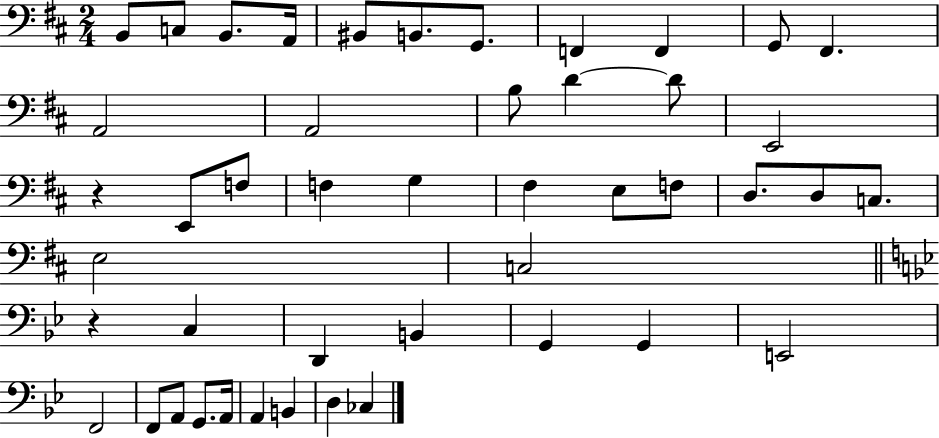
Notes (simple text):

B2/e C3/e B2/e. A2/s B#2/e B2/e. G2/e. F2/q F2/q G2/e F#2/q. A2/h A2/h B3/e D4/q D4/e E2/h R/q E2/e F3/e F3/q G3/q F#3/q E3/e F3/e D3/e. D3/e C3/e. E3/h C3/h R/q C3/q D2/q B2/q G2/q G2/q E2/h F2/h F2/e A2/e G2/e. A2/s A2/q B2/q D3/q Cb3/q